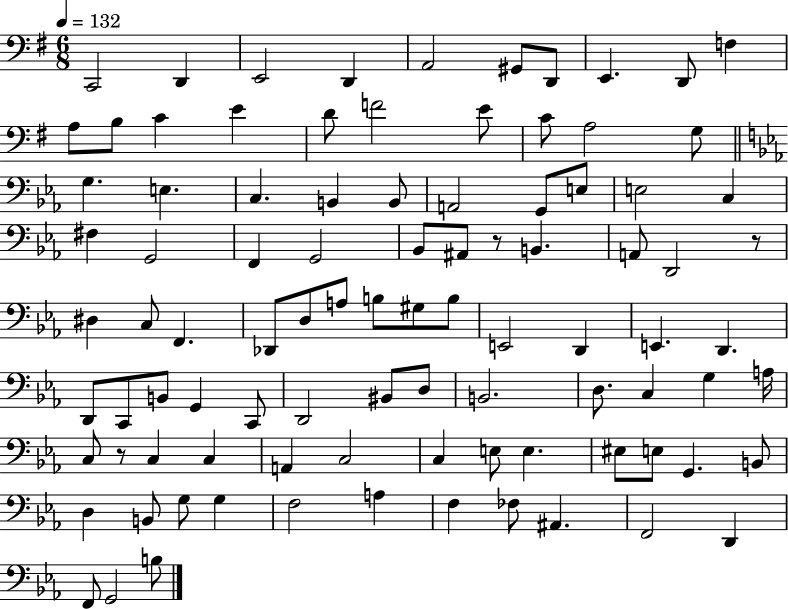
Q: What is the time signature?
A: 6/8